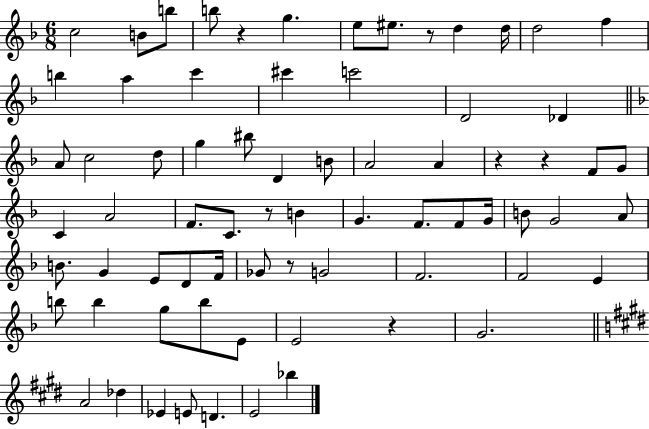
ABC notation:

X:1
T:
M:6/8
L:1/8
K:F
c4 =B =b | =b z2 g3 | e ^e3/2 z d2 d/2 | d4 f2 |
=b2 a2 c'2 | ^c'2 =c'4 | D4 _D2 ||
K:Dm
A c4 d | g2 ^b D2 =B | A4 A2 | z2 z2 F G |
C2 A4 | F3/2 C3/2 z =B2 | G3 F3/2 F G/2 | =B G4 A |
=B3/2 G2 E D F/2 | _G z =G4 | F6 | F4 E2 |
=b =b2 g =b E | E4 z2 | G6 ||
K:E
A4 _d2 | _E2 =E =D3 | E4 _b2 |]